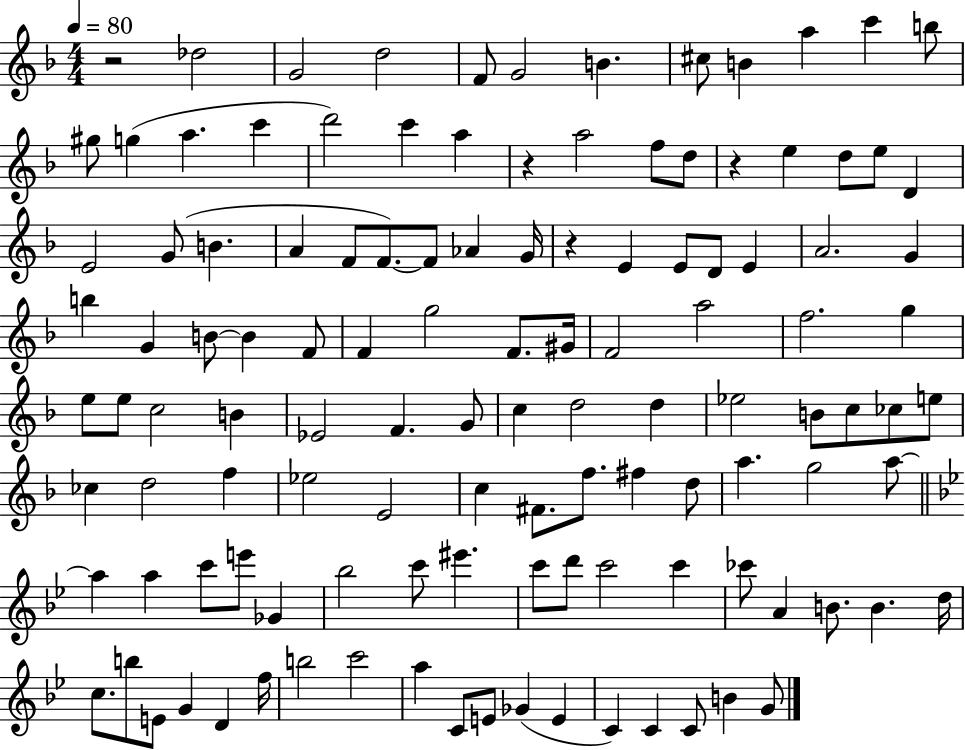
X:1
T:
M:4/4
L:1/8
Q:1/4=80
K:F
z4 _d4 | G4 d4 | F G4 =B3 | ^c =B2 a2 =c'2 =b |
^g (=g2 a3 c'2 | d'4) c'2 a2 | z2 a4 f d | z2 e2 d e D2 |
E4 (G =B3 | A2 F F3/2-) F _A2 G/2 | z2 E2 E D E2 | A6 G2 |
=b2 G2 =B- =B2 F | F2 g4 F3/2 ^G/2 | F4 a4 | f6 g2 |
e e c4 =B2 | _E4 F3 G | c2 d4 d2 | _e4 =B c _c =e |
_c2 d4 f2 | _e4 =E4 | c2 ^F3/2 =f3/2 ^f2 d | a3 g4 a- ||
K:Gm
a2 a2 c' =e' _G2 | b4 c' ^e'3 | c' d' c'4 c'2 | _c' A2 =B3/2 =B3 d/2 |
c3/2 =b =E G2 D2 f/2 | =b4 c'4 | a2 C =E (_G2 =E2 | C2) C2 C =B2 G |]